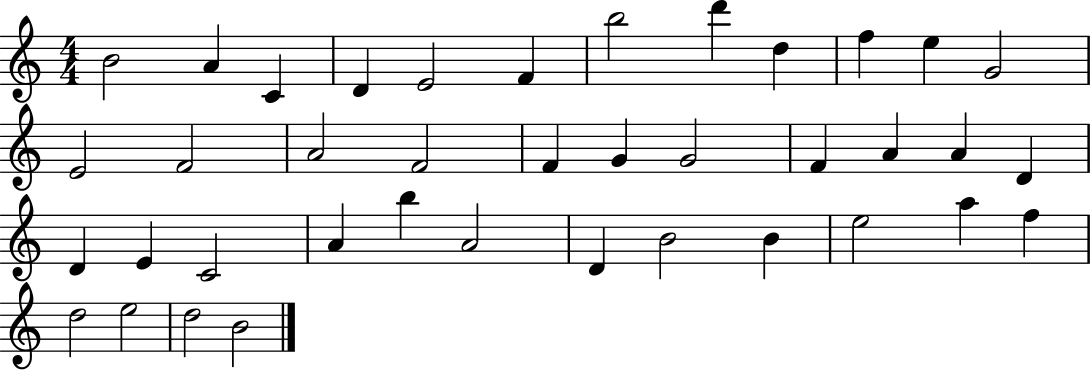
B4/h A4/q C4/q D4/q E4/h F4/q B5/h D6/q D5/q F5/q E5/q G4/h E4/h F4/h A4/h F4/h F4/q G4/q G4/h F4/q A4/q A4/q D4/q D4/q E4/q C4/h A4/q B5/q A4/h D4/q B4/h B4/q E5/h A5/q F5/q D5/h E5/h D5/h B4/h